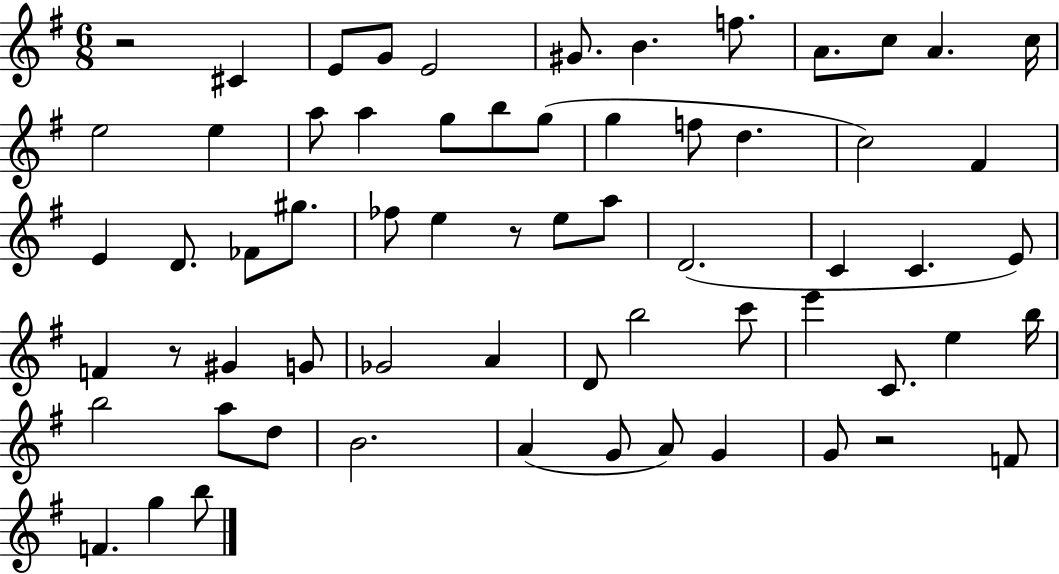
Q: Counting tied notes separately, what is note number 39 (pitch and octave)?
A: Gb4